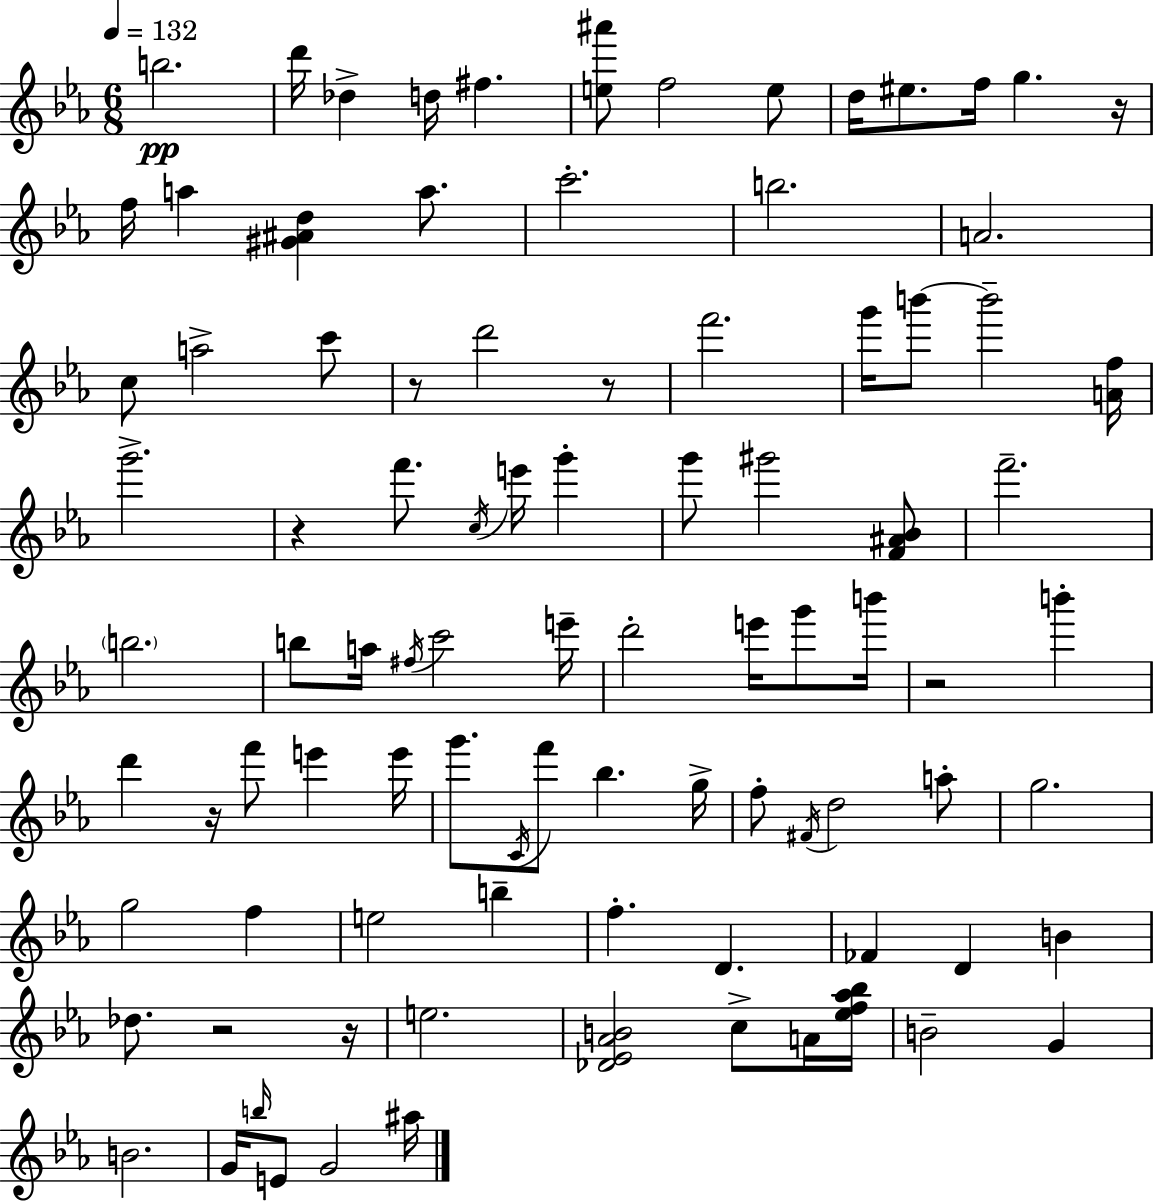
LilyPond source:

{
  \clef treble
  \numericTimeSignature
  \time 6/8
  \key c \minor
  \tempo 4 = 132
  b''2.\pp | d'''16 des''4-> d''16 fis''4. | <e'' ais'''>8 f''2 e''8 | d''16 eis''8. f''16 g''4. r16 | \break f''16 a''4 <gis' ais' d''>4 a''8. | c'''2.-. | b''2. | a'2. | \break c''8 a''2-> c'''8 | r8 d'''2 r8 | f'''2. | g'''16 b'''8~ b'''2-- <a' f''>16 | \break g'''2.-> | r4 f'''8. \acciaccatura { c''16 } e'''16 g'''4-. | g'''8 gis'''2 <f' ais' bes'>8 | f'''2.-- | \break \parenthesize b''2. | b''8 a''16 \acciaccatura { fis''16 } c'''2 e'''16-- | d'''2-. e'''16 g'''8 b'''16 | r2 b'''4-. | \break d'''4 r16 f'''8 e'''4 e'''16 | g'''8. \acciaccatura { c'16 } f'''8 bes''4. g''16-> | f''8-. \acciaccatura { fis'16 } d''2 a''8-. | g''2. | \break g''2 f''4 | e''2 b''4-- | f''4.-. d'4. | fes'4 d'4 b'4 | \break des''8. r2 r16 | e''2. | <des' ees' aes' b'>2 c''8-> a'16 <ees'' f'' aes'' bes''>16 | b'2-- g'4 | \break b'2. | g'16 \grace { b''16 } e'8 g'2 ais''16 | \bar "|."
}